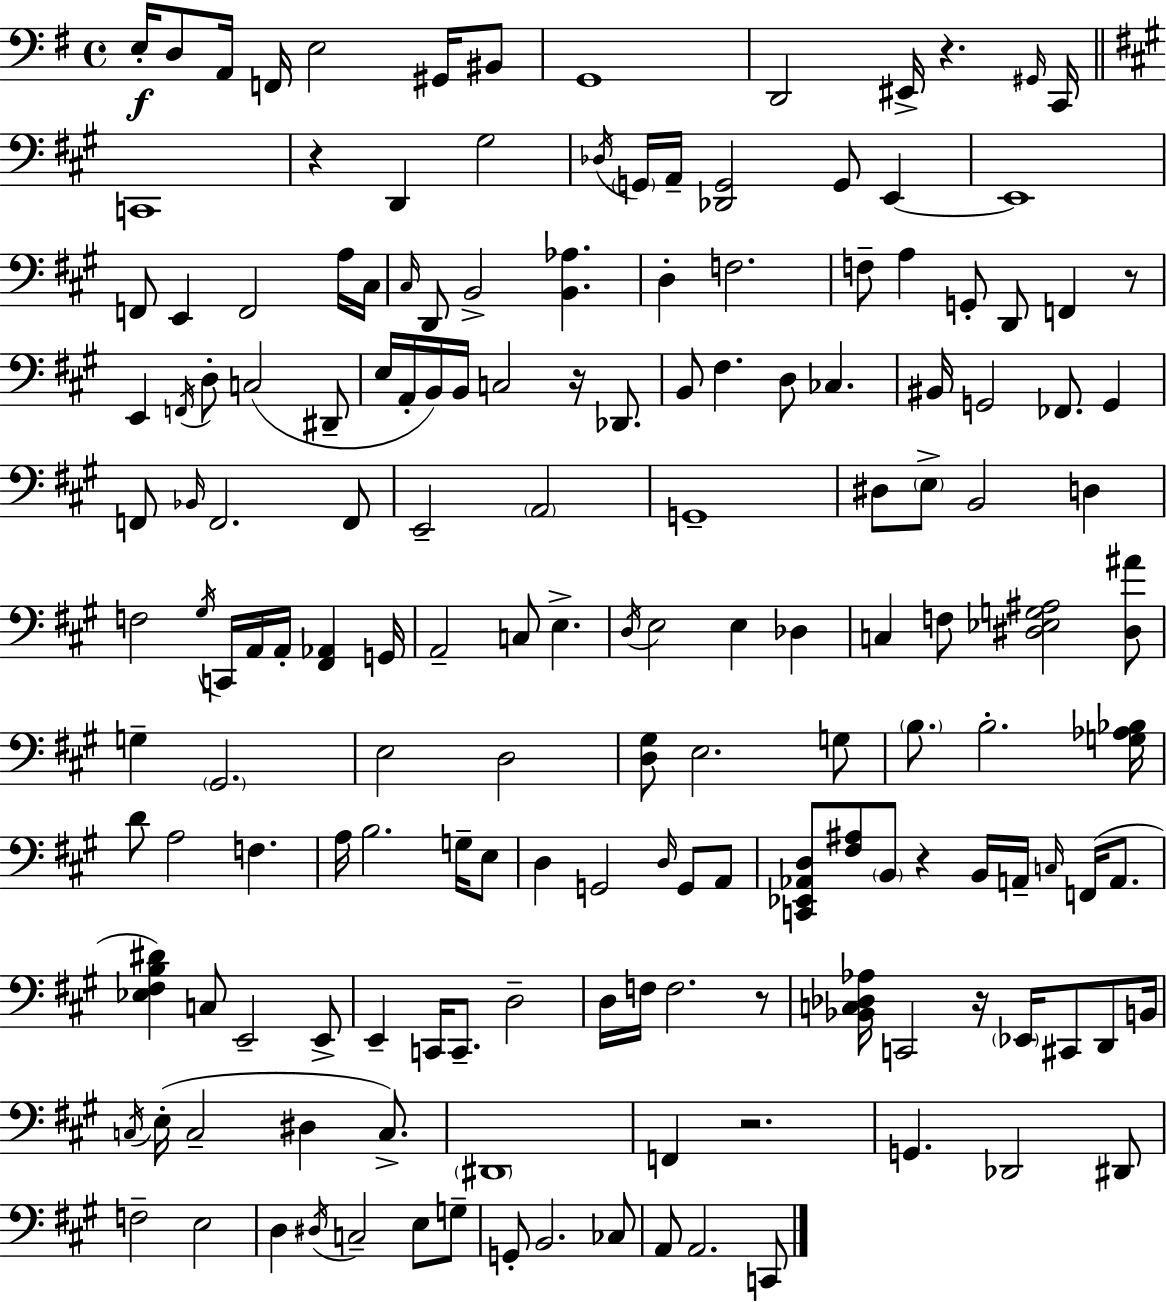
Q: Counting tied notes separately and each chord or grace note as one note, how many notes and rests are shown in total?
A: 164